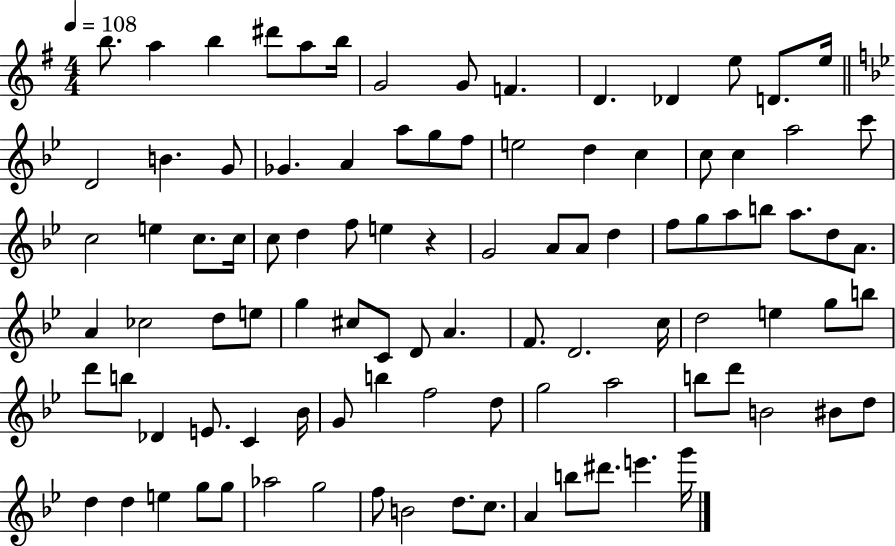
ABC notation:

X:1
T:
M:4/4
L:1/8
Q:1/4=108
K:G
b3/2 a2 b2 ^d' a b/2 | G4 G =F3 | D3 _D2 e =D3/2 e/2 ||
K:Gm
D4 =B3 G | _G3 A2 a =g f | =e4 d2 c2 | c c2 a4 c' |
c4 =e2 c3/2 c/2 | c d2 f =e2 z2 | G4 A A d2 | f g a =b a3/2 d A3/2 |
A2 _c4 d =e | g2 ^c =C D A3 | F3/2 D6 c/2 | d4 =e2 g =b |
d' =b _D2 =E3/2 C2 _B/2 | G =b2 f4 d | g4 a4 | =b d' =B4 ^B d |
d2 d2 =e2 g g | _a4 g4 | f =B4 d3/2 c3/2 | A2 =b ^d'3/2 =e'3 g'/2 |]